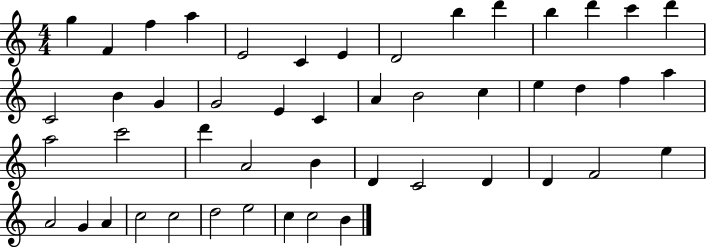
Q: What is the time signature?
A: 4/4